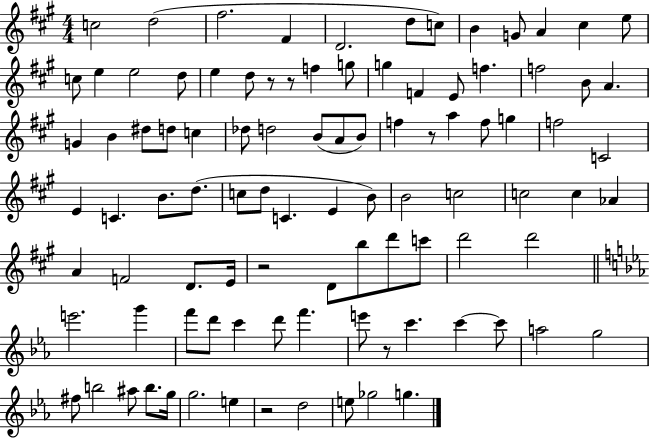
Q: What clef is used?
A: treble